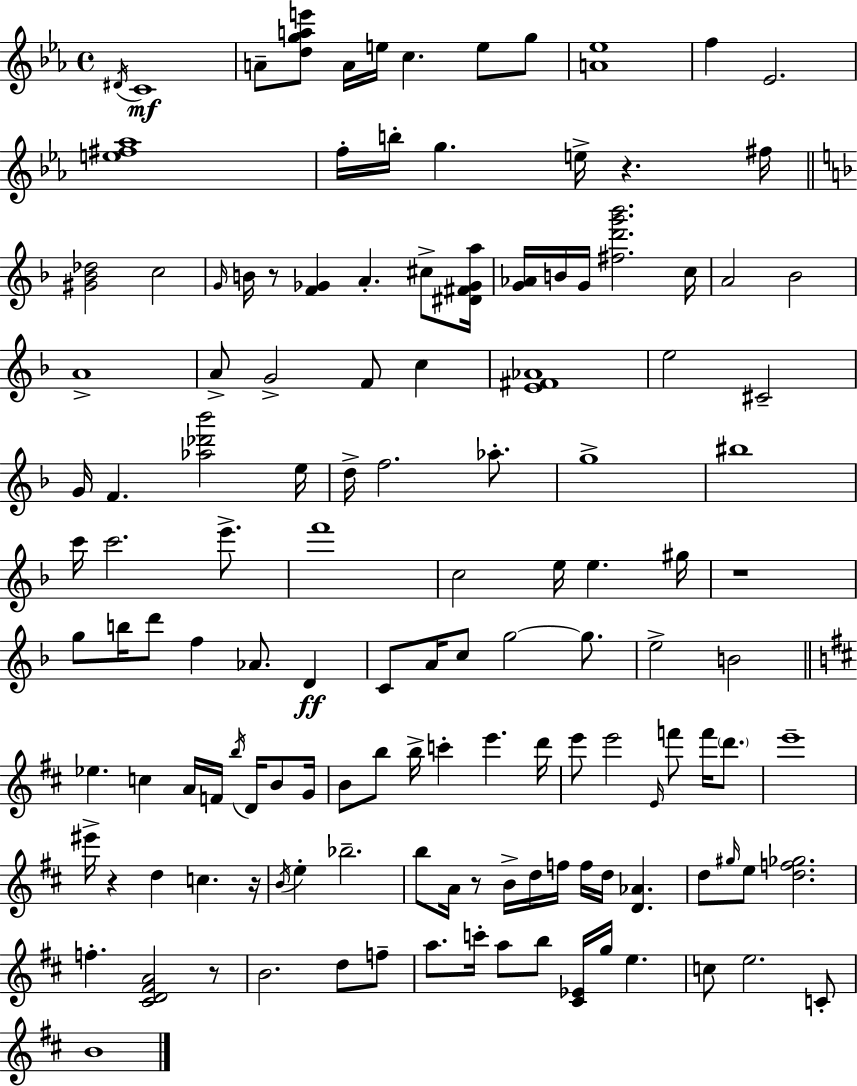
{
  \clef treble
  \time 4/4
  \defaultTimeSignature
  \key ees \major
  \acciaccatura { dis'16 }\mf c'1 | a'8-- <d'' g'' a'' e'''>8 a'16 e''16 c''4. e''8 g''8 | <a' ees''>1 | f''4 ees'2. | \break <e'' fis'' aes''>1 | f''16-. b''16-. g''4. e''16-> r4. fis''16 | \bar "||" \break \key f \major <gis' bes' des''>2 c''2 | \grace { g'16 } b'16 r8 <f' ges'>4 a'4.-. cis''8-> <dis' fis' ges' a''>16 | <g' aes'>16 b'16 g'16 <fis'' d''' g''' bes'''>2. c''16 | a'2 bes'2 | \break a'1-> | a'8-> g'2-> f'8 c''4 | <e' fis' aes'>1 | e''2 cis'2-- | \break g'16 f'4. <aes'' des''' bes'''>2 e''16 | d''16-> f''2. aes''8.-. | g''1-> | bis''1 | \break c'''16 c'''2. e'''8.-> | f'''1 | c''2 e''16 e''4. gis''16 | r1 | \break g''8 b''16 d'''8 f''4 aes'8. d'4\ff | c'8 a'16 c''8 g''2~ g''8. | e''2-> b'2 | \bar "||" \break \key d \major ees''4. c''4 a'16 f'16 \acciaccatura { b''16 } d'16 b'8 g'16 | b'8 b''8 b''16-> c'''4-. e'''4. d'''16 | e'''8 e'''2 \grace { e'16 } f'''8 f'''16 \parenthesize d'''8. | e'''1-- | \break eis'''16-> r4 d''4 c''4. r16 | \acciaccatura { b'16 } e''4-. bes''2.-- | b''8 a'16 r8 b'16-> d''16 f''16 f''16 d''16 <d' aes'>4. | d''8 \grace { gis''16 } e''8 <d'' f'' ges''>2. | \break f''4.-. <cis' d' fis' a'>2 r8 | b'2. d''8 f''8-- | a''8. c'''16-. a''8 b''8 <cis' ees'>16 g''16 e''4. | c''8 e''2. c'8-. | \break b'1 | \bar "|."
}